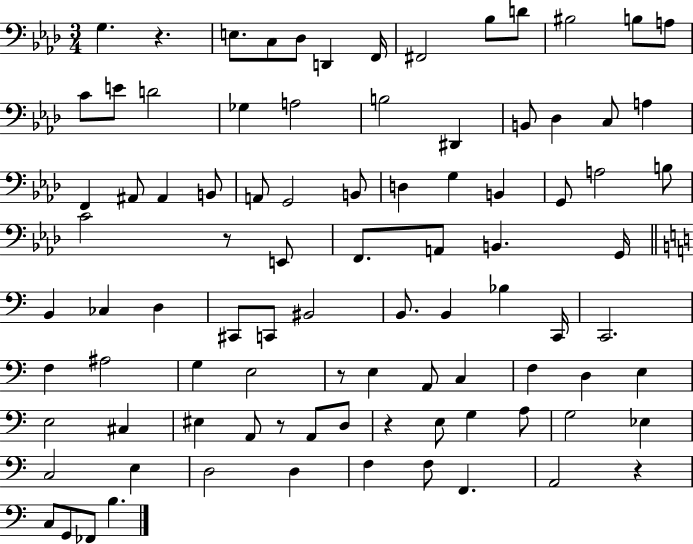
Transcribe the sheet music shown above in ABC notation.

X:1
T:
M:3/4
L:1/8
K:Ab clef=bass
G,3 z3 | =E,3/2 C, D, =D,,2 F,,/2 | ^F,,4 B, =D | ^B,4 =B, =A, |
C =E =D4 | _G,2 =A,4 | =B,4 ^D,,2 | =B,, D,2 C, =A,2 |
F,,2 ^A,, ^A,,2 =B,, | =A,, G,,4 =B,, | =D,2 G,2 =B,,2 | G,, =A,4 =B, |
C4 z =E,, | F,,3/2 =A,, =B,,3 G,,/2 ||
K:C clef=bass
B,,2 _C,2 D,2 | ^C,, =C,, ^B,,4 | B,,3/2 B,,2 _B,2 C,,/2 | C,,6 |
F,2 ^A,4 | G,2 E,4 | z E,2 A,, C,2 | F,2 D,2 E,2 |
E,4 ^C,2 | ^E,2 A,, z A,, D, | z2 E, G,2 A, | G,4 _E,2 |
C,4 E,2 | D,4 D,2 | F,2 F, F,,3 | A,,4 z2 |
C, G,, _F,, B,3 |]